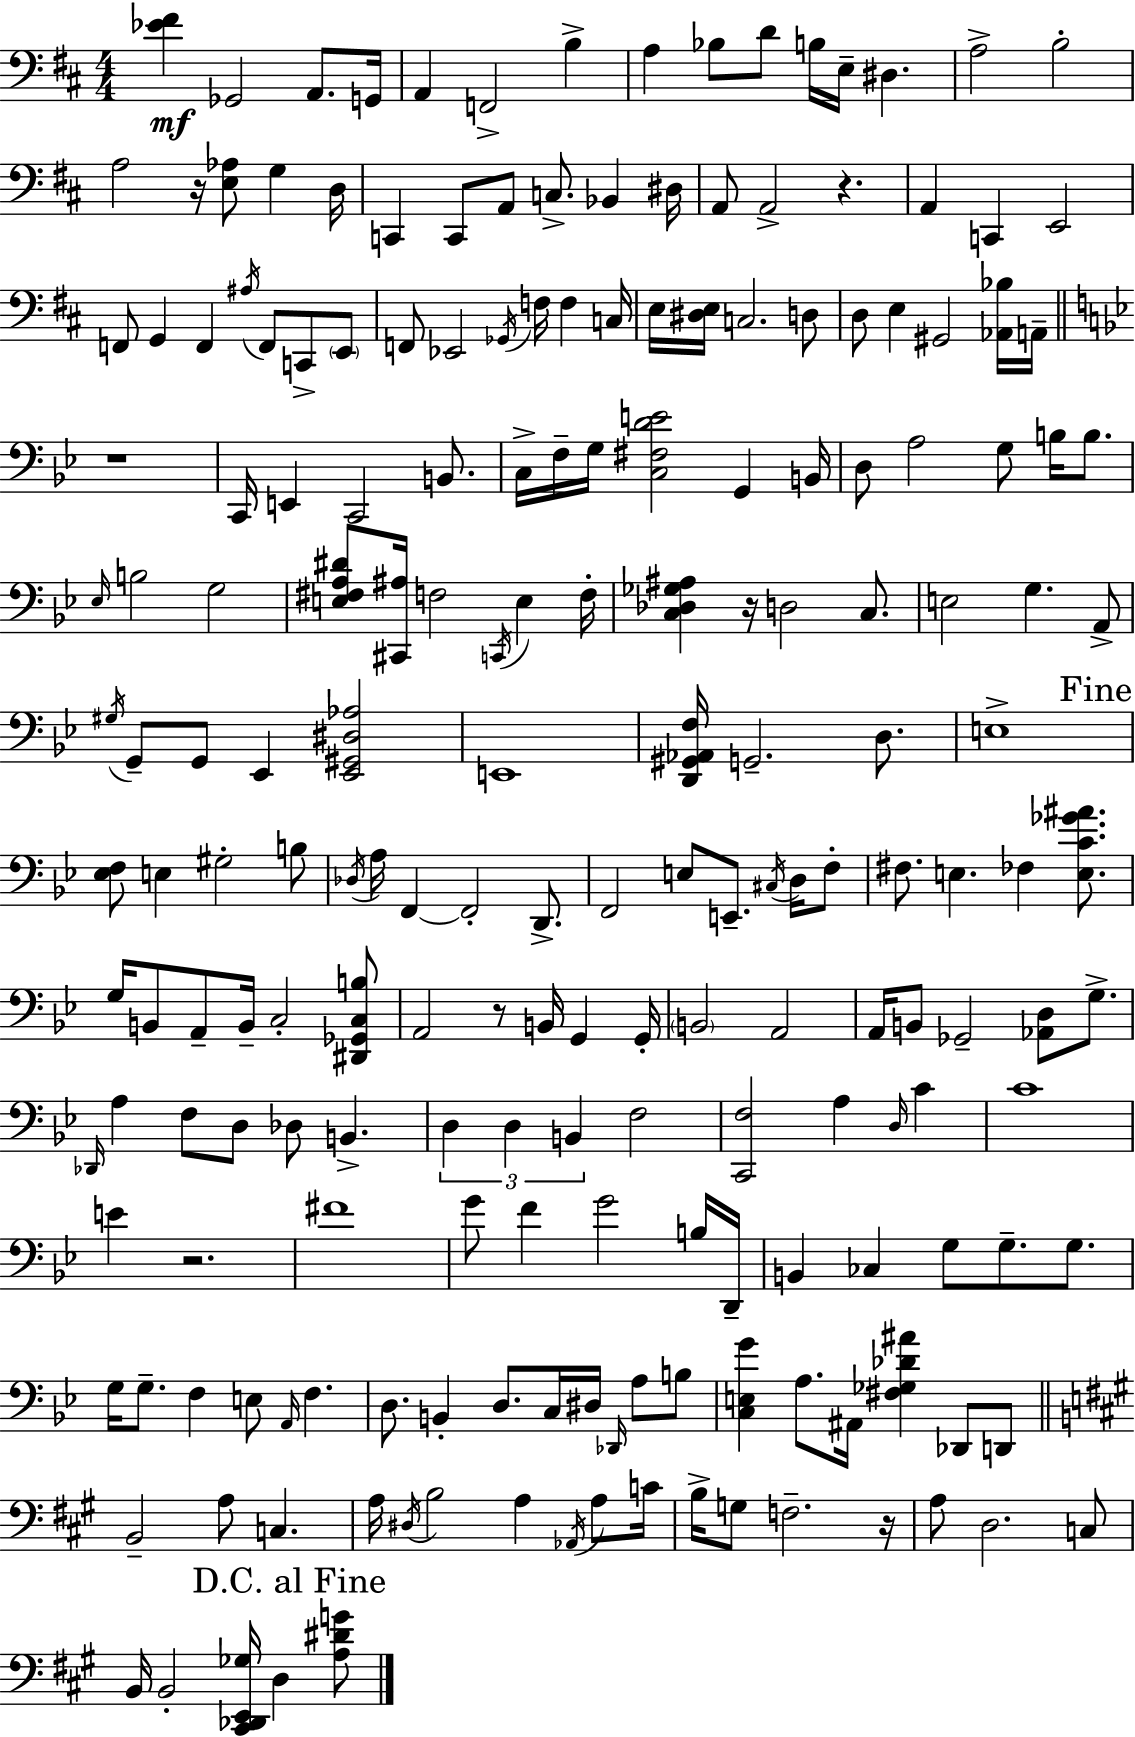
{
  \clef bass
  \numericTimeSignature
  \time 4/4
  \key d \major
  <ees' fis'>4\mf ges,2 a,8. g,16 | a,4 f,2-> b4-> | a4 bes8 d'8 b16 e16-- dis4. | a2-> b2-. | \break a2 r16 <e aes>8 g4 d16 | c,4 c,8 a,8 c8.-> bes,4 dis16 | a,8 a,2-> r4. | a,4 c,4 e,2 | \break f,8 g,4 f,4 \acciaccatura { ais16 } f,8 c,8-> \parenthesize e,8 | f,8 ees,2 \acciaccatura { ges,16 } f16 f4 c16 | e16 <dis e>16 c2. d8 | d8 e4 gis,2 <aes, bes>16 a,16-- | \break \bar "||" \break \key g \minor r1 | c,16 e,4 c,2 b,8. | c16-> f16-- g16 <c fis d' e'>2 g,4 b,16 | d8 a2 g8 b16 b8. | \break \grace { ees16 } b2 g2 | <e fis a dis'>8 <cis, ais>16 f2 \acciaccatura { c,16 } e4 f16-. | <c des ges ais>4 r16 d2 c8. | e2 g4. a,8-> | \break \acciaccatura { gis16 } g,8-- g,8 ees,4 <ees, gis, dis aes>2 | e,1 | <d, gis, aes, f>16 g,2.-- d8. | e1-> | \break \once \override Score.RehearsalMark.break-visibility = #begin-of-line-invisible \once \override Score.RehearsalMark.self-alignment-X = #RIGHT \mark "Fine" <ees f>8 e4 gis2-. b8 | \acciaccatura { des16 } a16 f,4~ f,2-. d,8.-> | f,2 e8 e,8.-- \acciaccatura { cis16 } d16 f8-. | fis8. e4. fes4 <e c' ges' ais'>8. | \break g16 b,8 a,8-- b,16-- c2-. <dis, ges, c b>8 | a,2 r8 b,16 g,4 g,16-. | \parenthesize b,2 a,2 | a,16 b,8 ges,2-- <aes, d>8 g8.-> | \break \grace { des,16 } a4 f8 d8 des8 b,4.-> | \tuplet 3/2 { d4 d4 b,4 } f2 | <c, f>2 a4 \grace { d16 } c'4 | c'1 | \break e'4 r2. | fis'1 | g'8 f'4 g'2 b16 d,16-- | b,4 ces4 g8 g8.-- g8. | \break g16 g8.-- f4 e8 \grace { a,16 } f4. | d8. b,4-. d8. c16 dis16 \grace { des,16 } a8 b8 | <c e g'>4 a8. ais,16 <fis ges des' ais'>4 des,8 d,8 | \bar "||" \break \key a \major b,2-- a8 c4. | a16 \acciaccatura { dis16 } b2 a4 \acciaccatura { aes,16 } a8 c'16 | b16-> g8 f2.-- r16 | a8 d2. c8 | \break b,16 b,2-. <cis, des, e, ges>16 d4 <a dis' g'>8 | \once \override Score.RehearsalMark.break-visibility = #begin-of-line-invisible \once \override Score.RehearsalMark.self-alignment-X = #RIGHT \mark "D.C. al Fine" \bar "|."
}